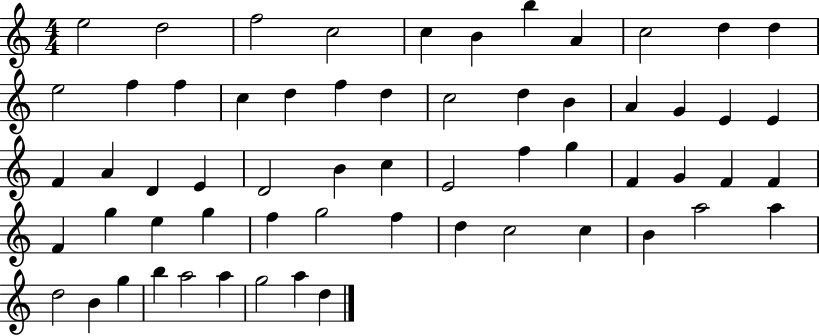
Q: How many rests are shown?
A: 0